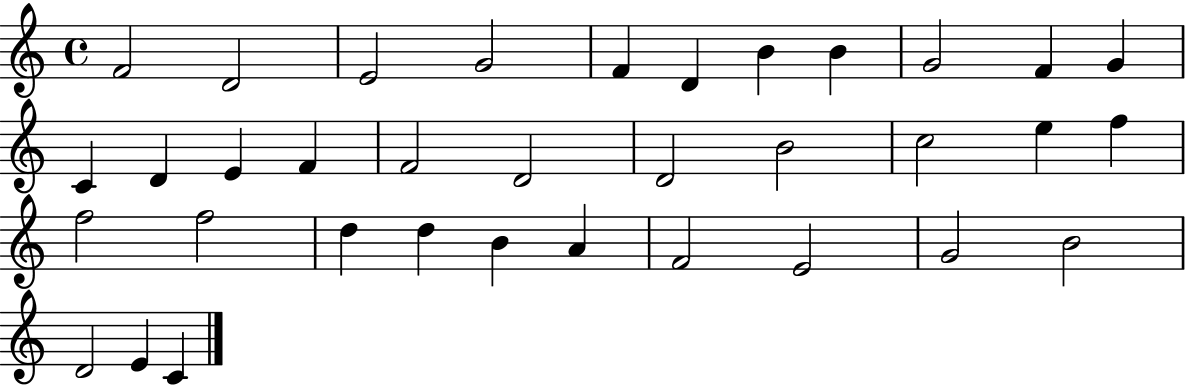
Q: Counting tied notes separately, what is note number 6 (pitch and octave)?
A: D4